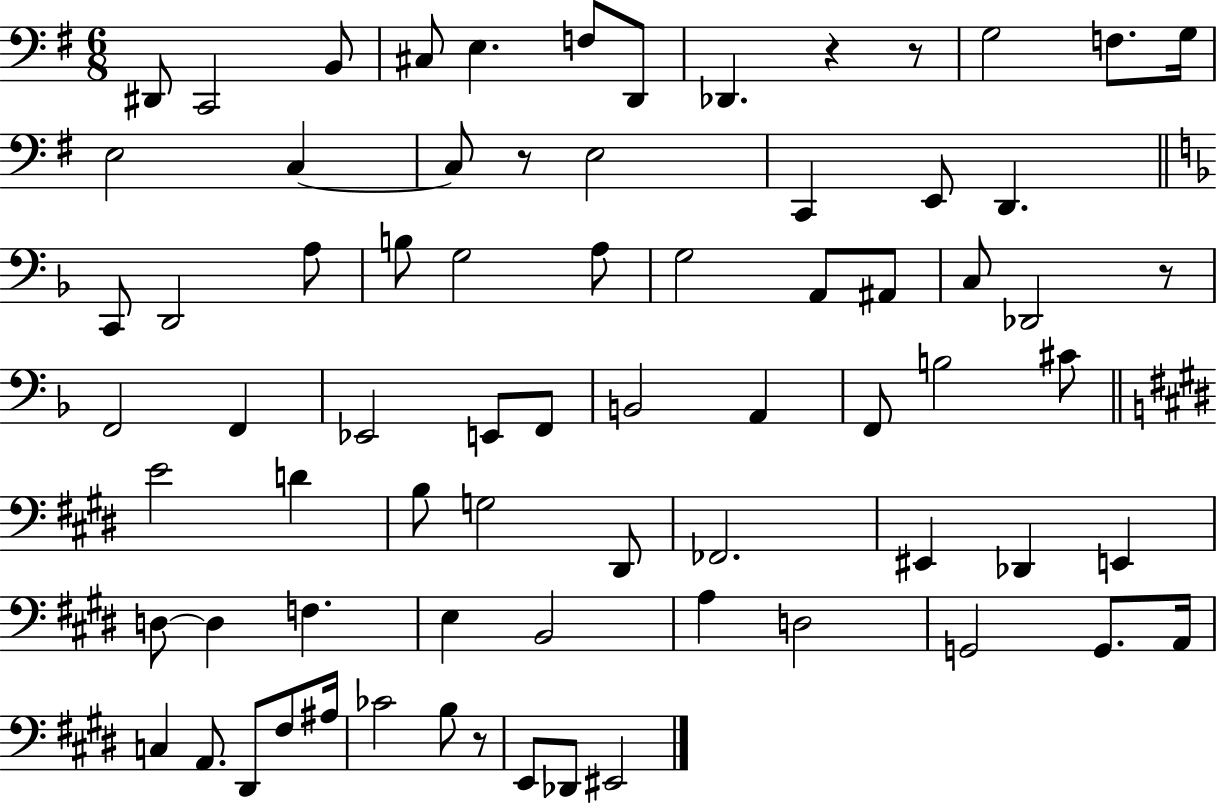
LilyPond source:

{
  \clef bass
  \numericTimeSignature
  \time 6/8
  \key g \major
  dis,8 c,2 b,8 | cis8 e4. f8 d,8 | des,4. r4 r8 | g2 f8. g16 | \break e2 c4~ | c8 r8 e2 | c,4 e,8 d,4. | \bar "||" \break \key d \minor c,8 d,2 a8 | b8 g2 a8 | g2 a,8 ais,8 | c8 des,2 r8 | \break f,2 f,4 | ees,2 e,8 f,8 | b,2 a,4 | f,8 b2 cis'8 | \break \bar "||" \break \key e \major e'2 d'4 | b8 g2 dis,8 | fes,2. | eis,4 des,4 e,4 | \break d8~ d4 f4. | e4 b,2 | a4 d2 | g,2 g,8. a,16 | \break c4 a,8. dis,8 fis8 ais16 | ces'2 b8 r8 | e,8 des,8 eis,2 | \bar "|."
}